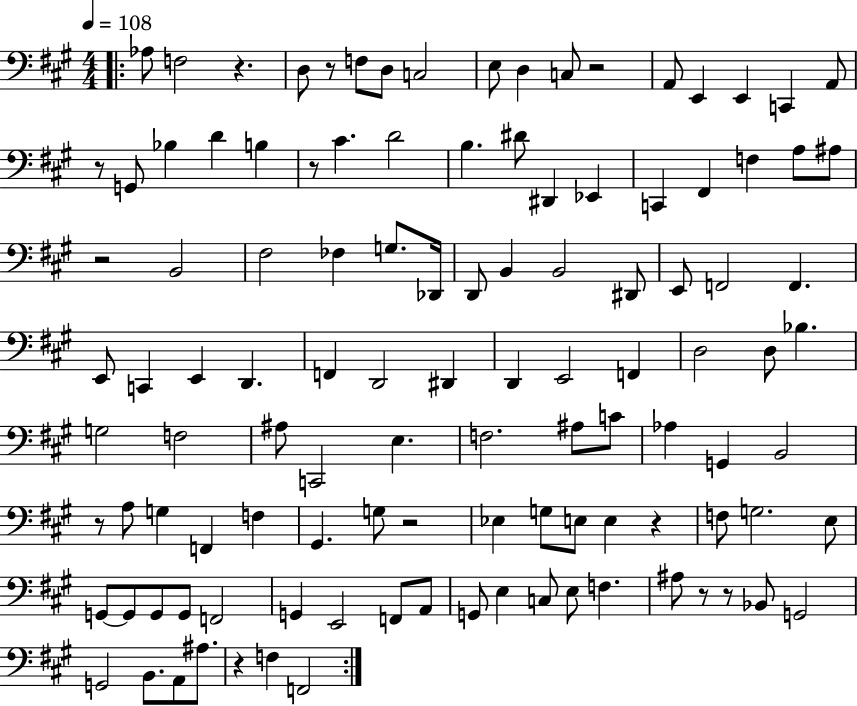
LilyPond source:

{
  \clef bass
  \numericTimeSignature
  \time 4/4
  \key a \major
  \tempo 4 = 108
  \repeat volta 2 { \bar ".|:" aes8 f2 r4. | d8 r8 f8 d8 c2 | e8 d4 c8 r2 | a,8 e,4 e,4 c,4 a,8 | \break r8 g,8 bes4 d'4 b4 | r8 cis'4. d'2 | b4. dis'8 dis,4 ees,4 | c,4 fis,4 f4 a8 ais8 | \break r2 b,2 | fis2 fes4 g8. des,16 | d,8 b,4 b,2 dis,8 | e,8 f,2 f,4. | \break e,8 c,4 e,4 d,4. | f,4 d,2 dis,4 | d,4 e,2 f,4 | d2 d8 bes4. | \break g2 f2 | ais8 c,2 e4. | f2. ais8 c'8 | aes4 g,4 b,2 | \break r8 a8 g4 f,4 f4 | gis,4. g8 r2 | ees4 g8 e8 e4 r4 | f8 g2. e8 | \break g,8~ g,8 g,8 g,8 f,2 | g,4 e,2 f,8 a,8 | g,8 e4 c8 e8 f4. | ais8 r8 r8 bes,8 g,2 | \break g,2 b,8. a,8 ais8. | r4 f4 f,2 | }
}